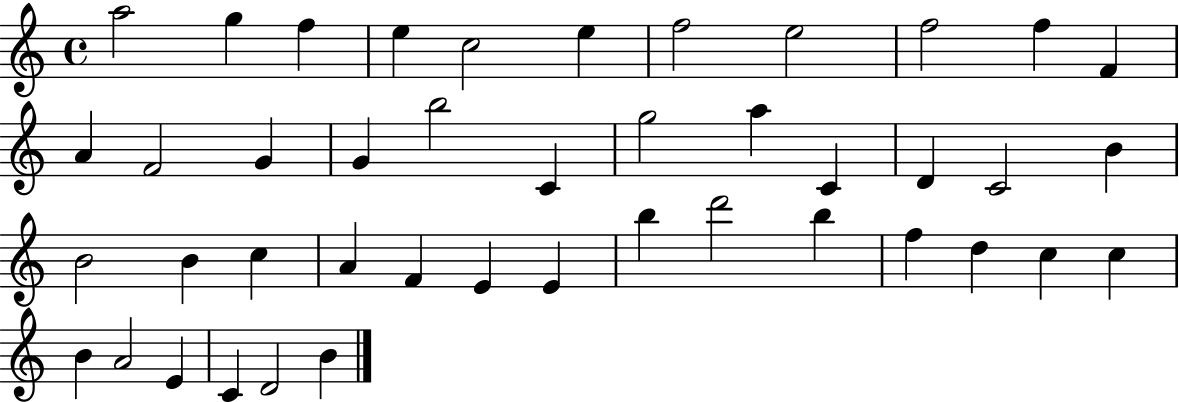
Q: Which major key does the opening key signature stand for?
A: C major